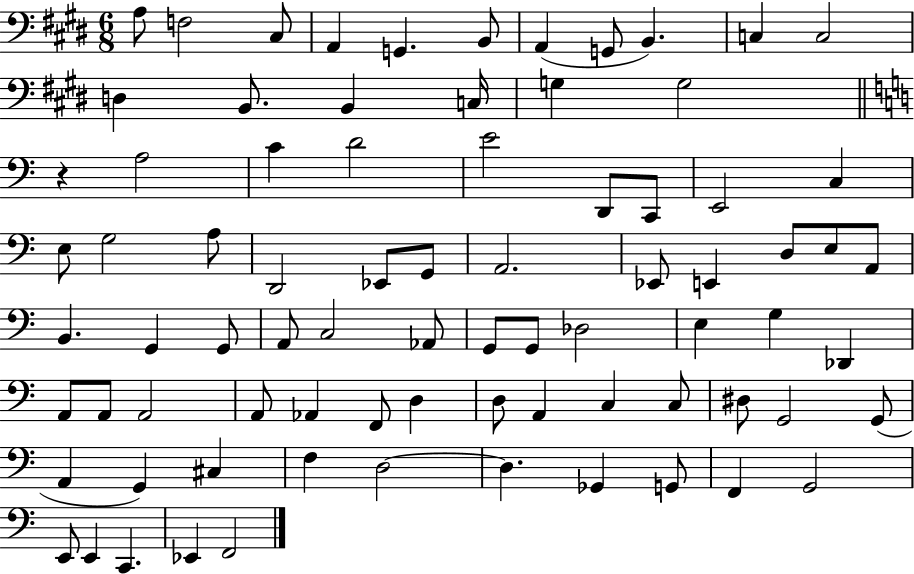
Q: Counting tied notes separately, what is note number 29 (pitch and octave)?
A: D2